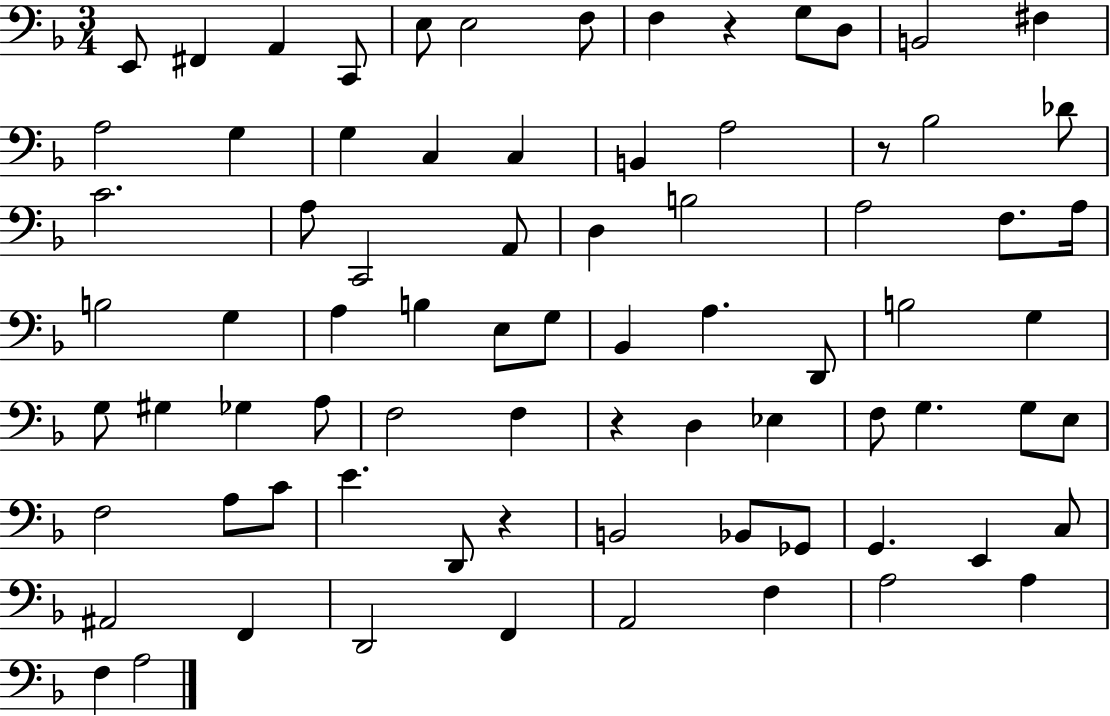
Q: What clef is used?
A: bass